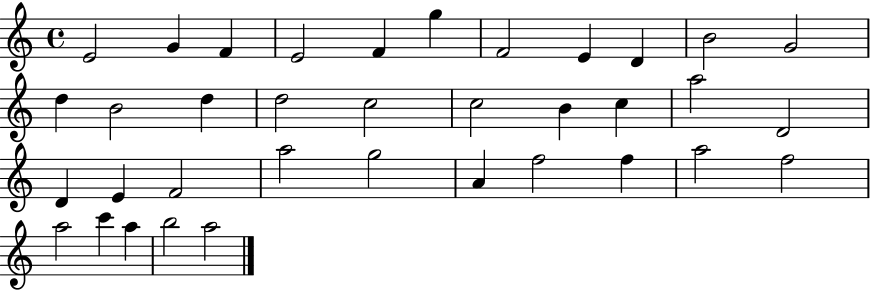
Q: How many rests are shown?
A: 0